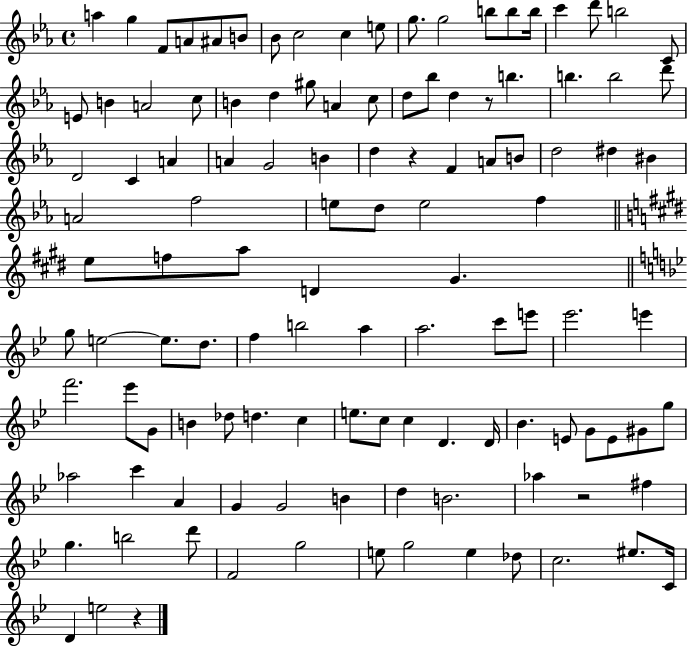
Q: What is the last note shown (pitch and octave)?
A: E5